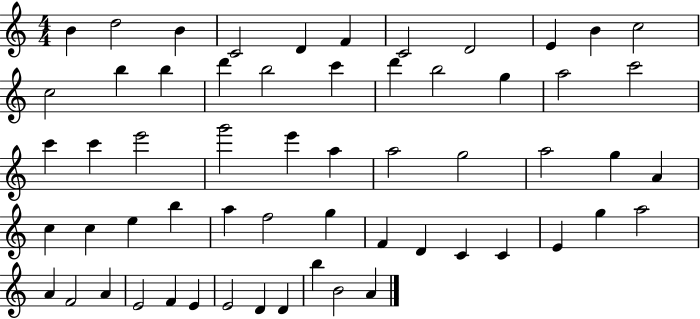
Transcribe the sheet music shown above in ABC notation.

X:1
T:
M:4/4
L:1/8
K:C
B2 d4 B2 | C4 D2 F2 | C4 D4 | E2 B2 c4 |
c4 b2 b2 | d'2 b4 c'2 | d'2 b4 g2 | a4 c'4 |
c'2 c'2 e'4 | g'4 e'2 a2 | a4 g4 | a4 g2 A2 |
c2 c2 e2 b2 | a2 f4 g2 | F2 D2 C2 C2 | E2 g2 a4 |
A2 F4 A2 | E4 F2 E2 | E4 D2 D2 | b2 B4 A2 |]